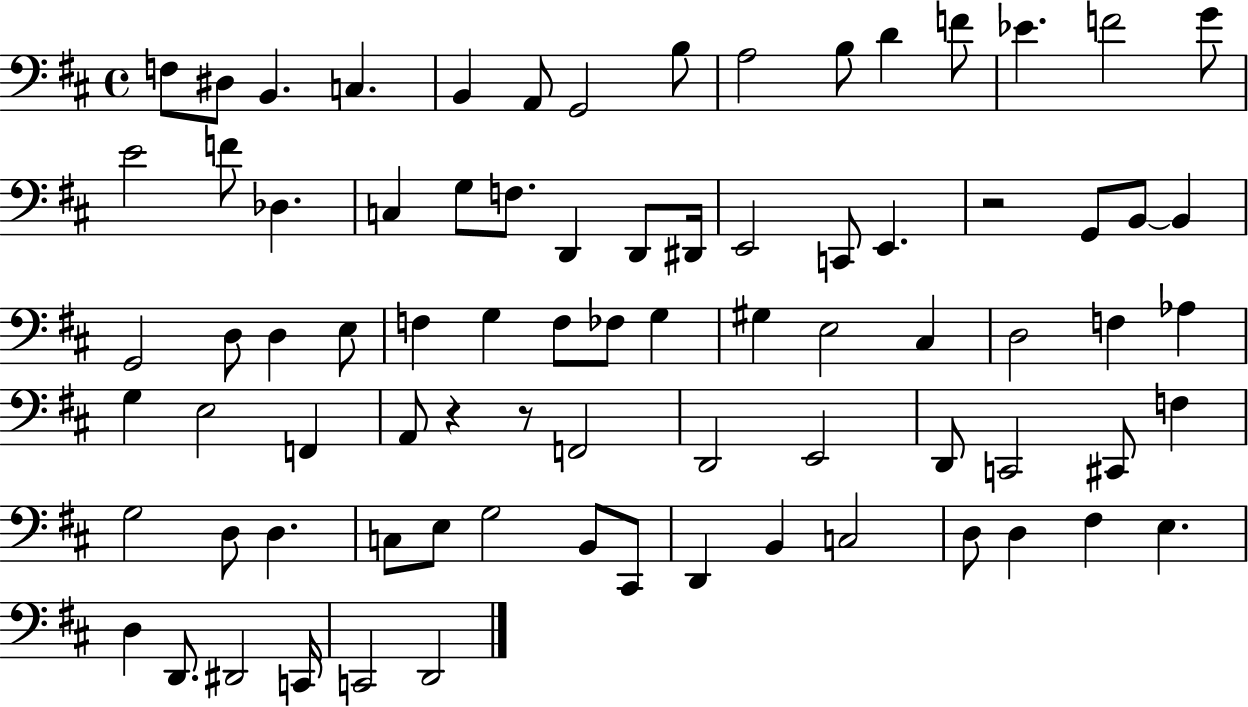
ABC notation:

X:1
T:
M:C
L:1/8
K:D clef=bass
=F, ^D, B,,3 =C,3 | B,,2 A,, G,,4 B, | A,4 B, D2 =F | _E3 =F4 G |
E4 =F _D,3 | =C,2 G, =F,3/2 D,,2 D,, ^D,,/2 | E,,4 =C,, E,,3 | z4 G,, B,,- B,,2 |
G,,4 D, D,2 E, | =F,2 G,2 =F, _F, G,2 | ^G,2 E,4 C,2 | D,4 =F,2 _A,2 |
G,2 E,4 =F,,2 | A,, z2 z =F,,4 | D,,4 E,,4 | D,, =C,,4 ^C,, =F,2 |
G,4 D, D,3 | =C, E, G,4 B,, ^C,, | D,,2 B,,2 =C,4 | D, D,2 F,2 E,3 |
D,2 D,,3/2 ^D,,4 =C,,/2 | =C,,4 D,,4 |]